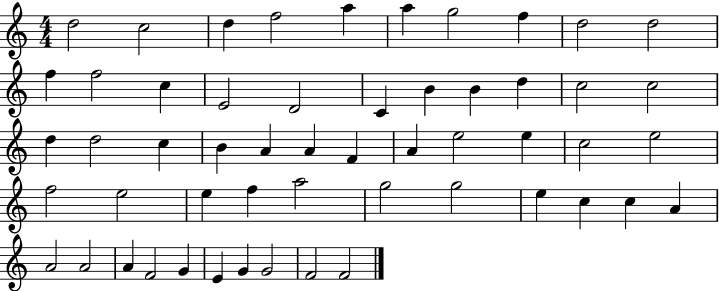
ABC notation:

X:1
T:
M:4/4
L:1/8
K:C
d4 c4 | d2 f4 a2 | a2 g4 f2 | d4 d4 |
f2 f4 c2 | E4 D4 | C2 B2 B2 d2 | c4 c4 |
d2 d4 c2 | B2 A2 A2 F2 | A2 e4 e2 | c4 e4 |
f4 e4 | e2 f2 a4 | g4 g4 | e2 c2 c2 A2 |
A4 A4 | A2 F4 G2 | E2 G2 G4 | F4 F4 |]